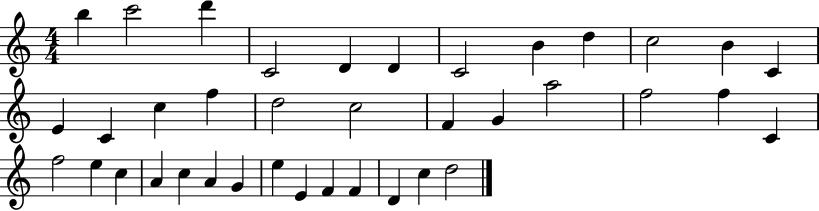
{
  \clef treble
  \numericTimeSignature
  \time 4/4
  \key c \major
  b''4 c'''2 d'''4 | c'2 d'4 d'4 | c'2 b'4 d''4 | c''2 b'4 c'4 | \break e'4 c'4 c''4 f''4 | d''2 c''2 | f'4 g'4 a''2 | f''2 f''4 c'4 | \break f''2 e''4 c''4 | a'4 c''4 a'4 g'4 | e''4 e'4 f'4 f'4 | d'4 c''4 d''2 | \break \bar "|."
}